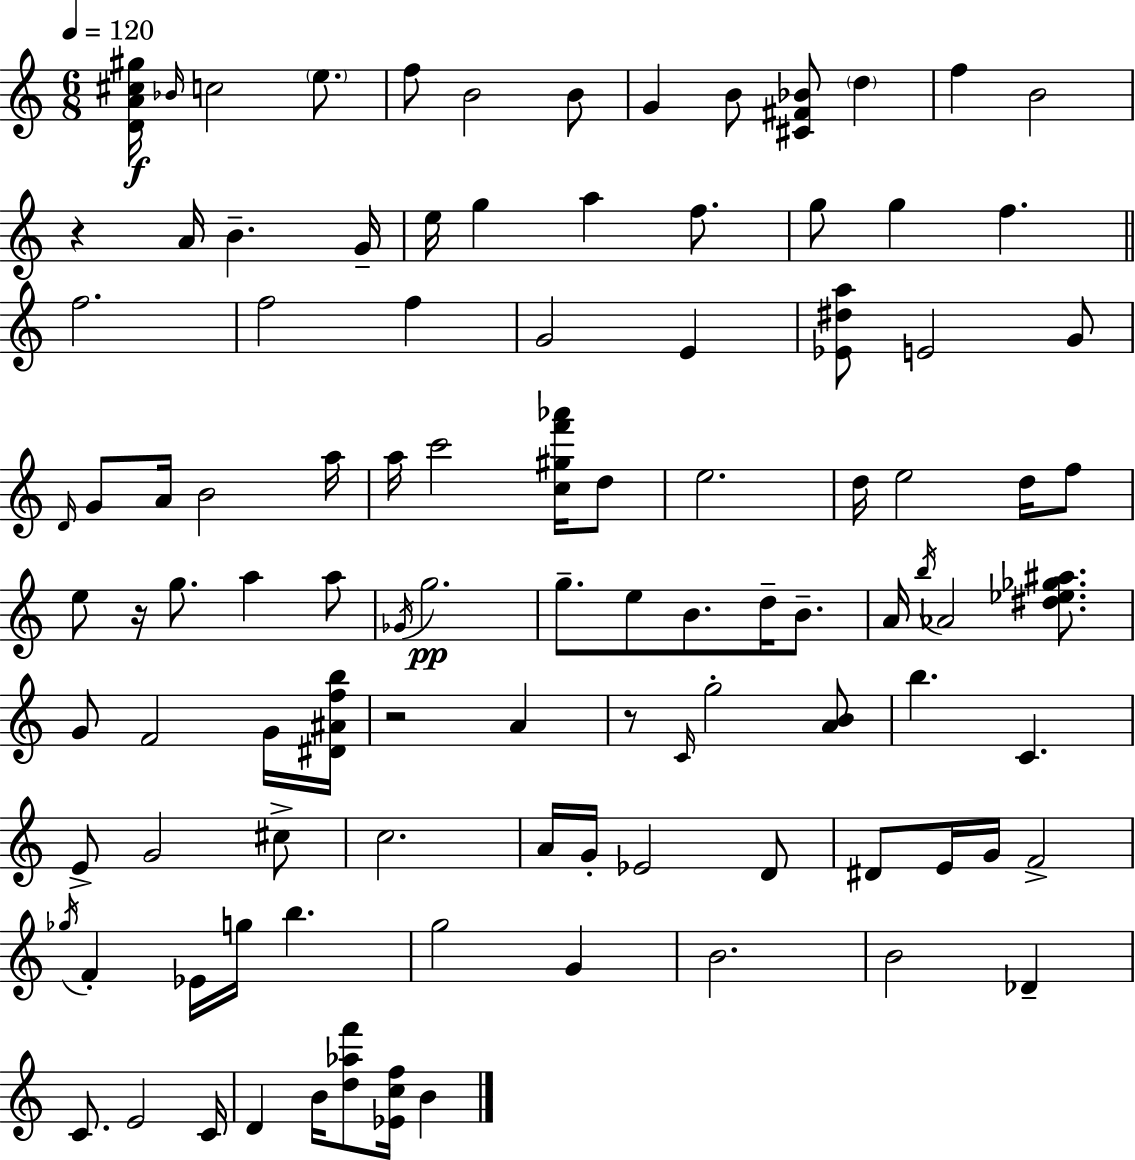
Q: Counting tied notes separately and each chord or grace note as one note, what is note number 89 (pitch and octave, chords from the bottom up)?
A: G4